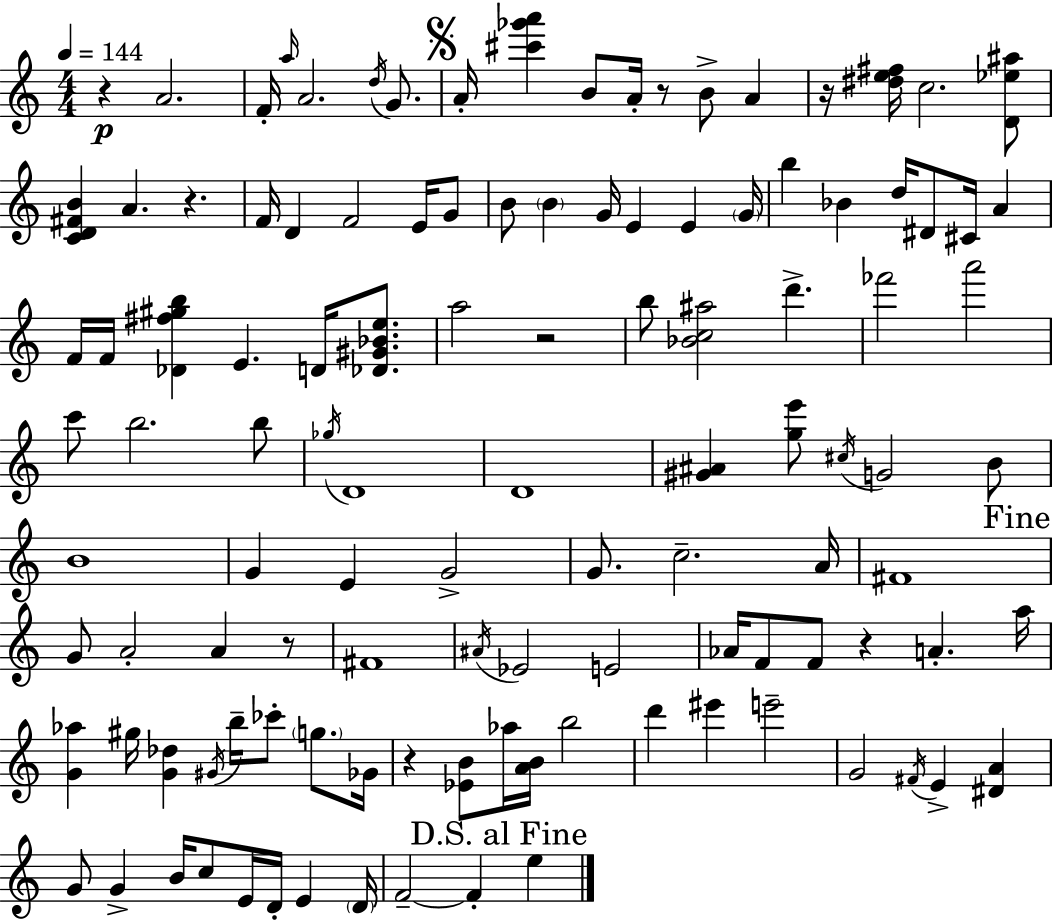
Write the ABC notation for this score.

X:1
T:
M:4/4
L:1/8
Q:1/4=144
K:C
!p!z2 A6 | .F/2 {a/2} A6 {/d/2} G3/2 !segno!| .A/2 [^c'_g'a']2 B .A/2 z !accent!B A2 | z/2 [^de^f]/2 c6 [=D_e^a] |
[CD^FB]2 A3 z3 | F/2 D2 F4 E/2 G | B B2 G/2 E2 E2 G/2 | b2 _B2 d/2 ^D ^C/2 A2 |
F/2 F/2 [_D^f^gb]2 E3 =D/2 [_D^G_Be]3/2 | a4 z4 | b [_Bc^a]4 !accent!d'3 | _f'4 a'4 |
c' b6 b | {/_g/2} D8 | D8 | [^G^A]2 [=ge'] {/^c/2} =G4 B |
B8 | G2 E2 !accent!G4 | G3/2 !tenuto!c6 A/2 | ^F8 "^Fine"|
G .A4 A2 z | ^F8 | {/^A/2} _E4 =E4 | _A/2 F F z2 .=A3 =a/2 |
[G_a]2 ^g/2 [=G_d]2 {/^G/2} !tenuto!b/2 ._c' =g3/2 _G/2 | z2 [_EB] _a/2 [=AB]/2 b4 | d'2 ^e'2 !tenuto!=e'4 | G4 {/^F/2} !accent!E2 [^DA]2 |
G !accent!G2 B/2 c E/2 .D/2 E2 D/2 | !tenuto!F4- .F2 e2 "^D.S. al Fine"|]